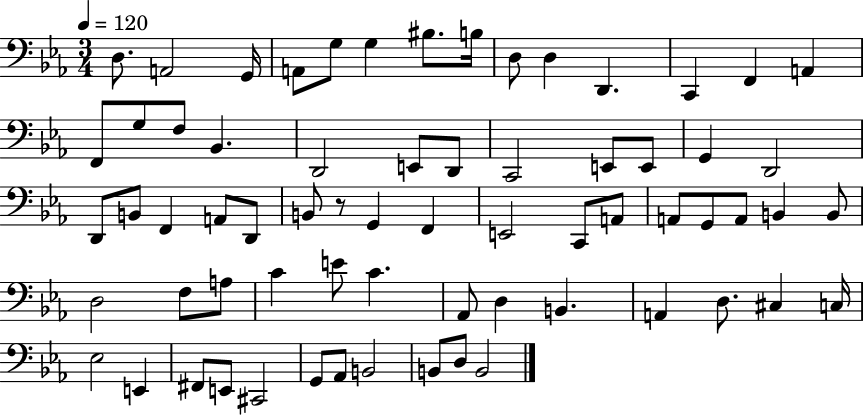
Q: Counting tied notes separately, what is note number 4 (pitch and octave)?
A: A2